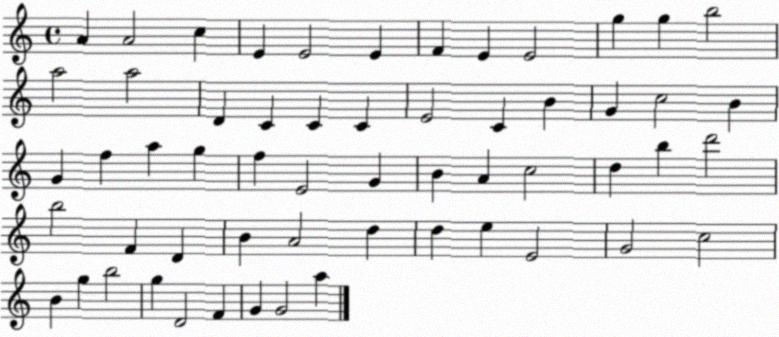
X:1
T:
M:C
L:1/8
K:C
A2 A4 c2 | E2 E4 E2 | F2 E2 E4 | g2 g2 b4 |
a4 a4 | D2 C2 C2 C2 | E4 C2 B2 | G2 c4 B2 |
G2 f2 a2 g2 | f2 E4 G2 | B2 A2 c4 | d2 b2 d'4 |
b4 F2 D2 | B2 A4 d2 | d2 e2 E4 | G4 c4 |
B2 g2 b4 | g2 D4 F2 | G2 G4 a2 |]